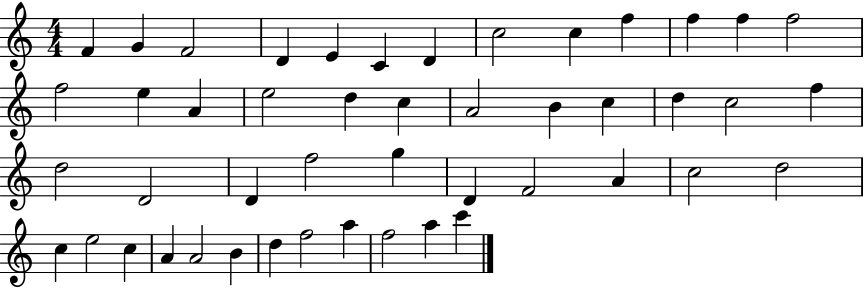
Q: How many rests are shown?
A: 0